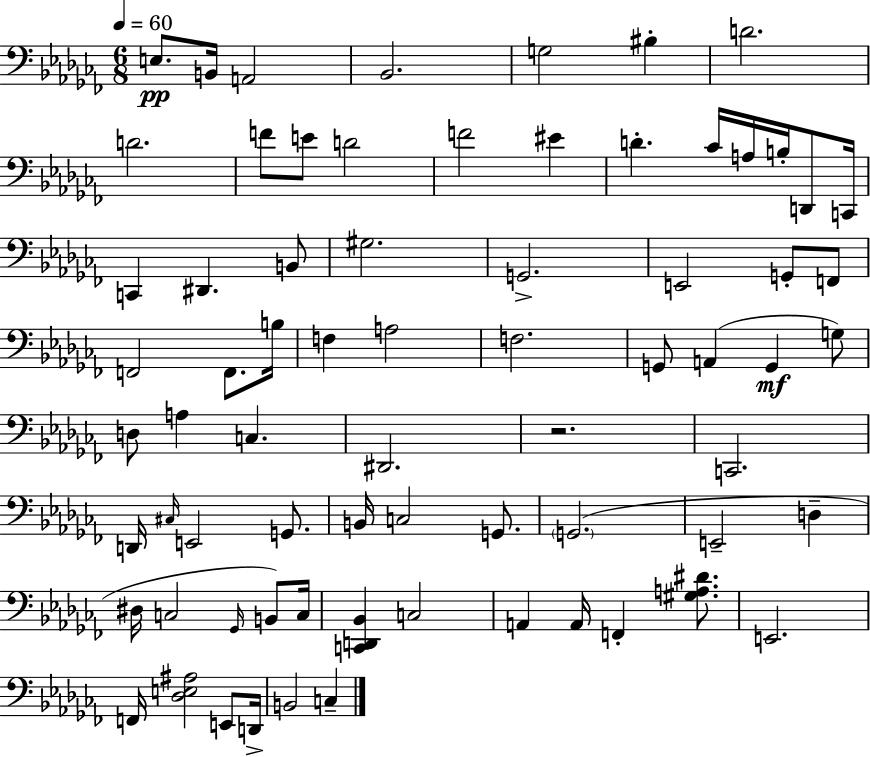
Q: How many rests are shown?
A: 1